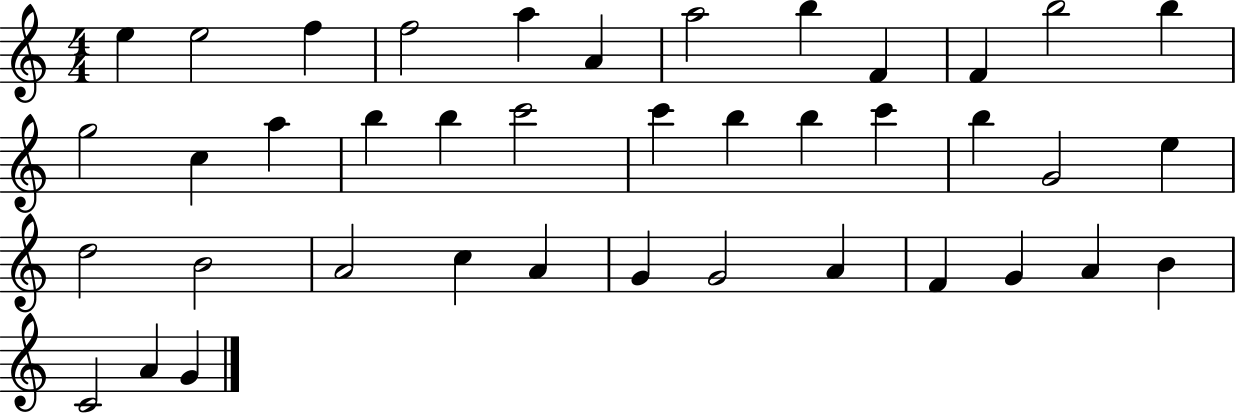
E5/q E5/h F5/q F5/h A5/q A4/q A5/h B5/q F4/q F4/q B5/h B5/q G5/h C5/q A5/q B5/q B5/q C6/h C6/q B5/q B5/q C6/q B5/q G4/h E5/q D5/h B4/h A4/h C5/q A4/q G4/q G4/h A4/q F4/q G4/q A4/q B4/q C4/h A4/q G4/q